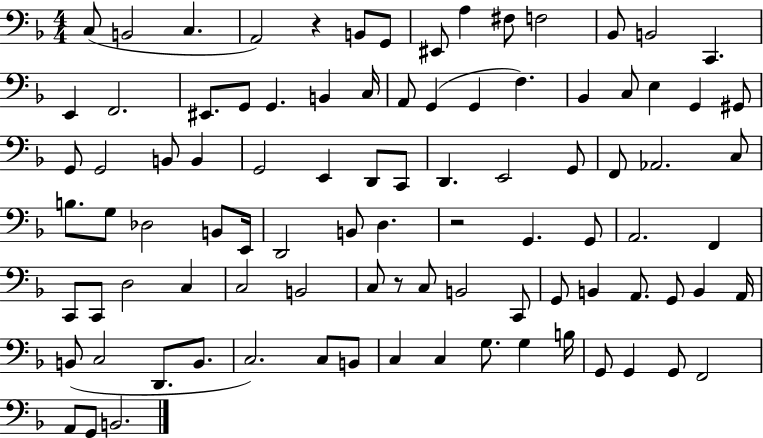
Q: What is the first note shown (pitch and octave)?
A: C3